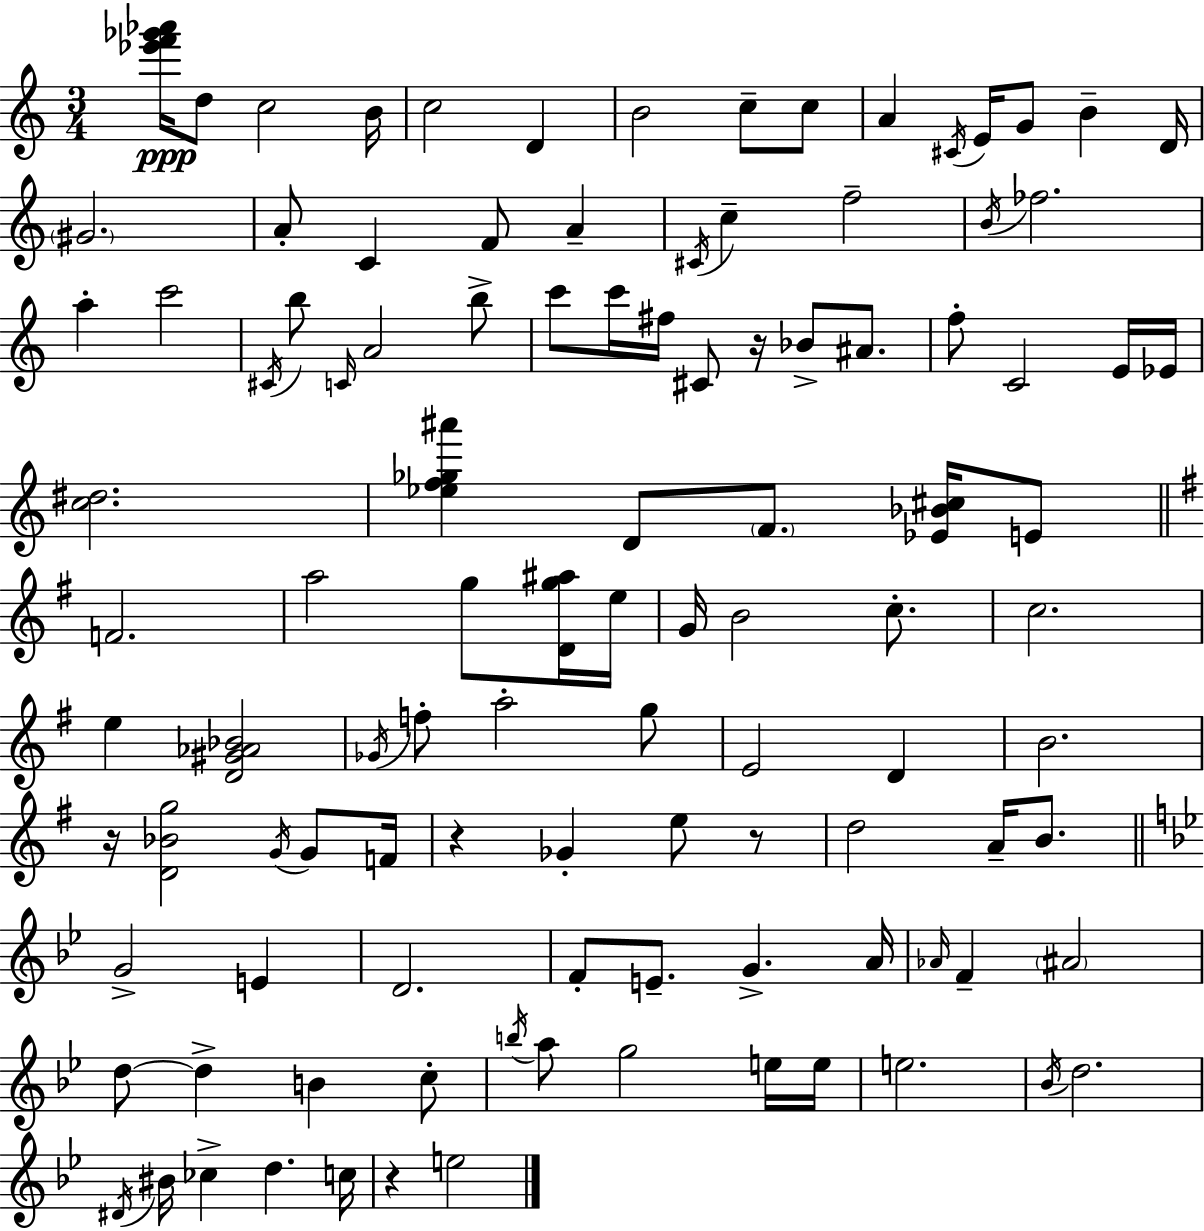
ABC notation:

X:1
T:
M:3/4
L:1/8
K:Am
!ppp![_e'f'_g'_a']/2 d c4 B/2 | c4 D2 | B4 !tenuto!c c | A2 {/^C/2} E/2 G !tenuto!B2 D/2 |
^G6 | .A C2 F !tenuto!A2 | {/^C/2} !tenuto!=c2 !tenuto!f4 | {/B/2} _f6 |
.a2 c'4 | {/^C/2} b {=C/2} A4 !accent!b | c' c'/2 ^f/2 ^C z/2 !accent!_B ^A3/2 | .f C4 E/2 _E/2 |
[c^d]6 | [_ef_g^a']2 D F3/2 [_E_B^c]/2 =E ||
K:G
=F6 | a4 g [Dg^a]/2 e/2 | G/2 B4 .c3/2 | c6 |
e2 [D^G_A_B]4 | {/_G/2} .=f .a4 =g | E4 D2 | B6 |
z/2 [D_Bg]4 {/G/2} G =F/2 | z2 ._G2 e z | d4 !tenuto!A/2 B3/2 ||
K:Bb
!accent!G4 =E2 | D6 | .F !tenuto!=E3/2 !accent!G3 A/2 | {_A/2} !tenuto!F2 ^A4 |
d- !accent!d2 =B2 .c | {/=b/2} a g4 =e/2 =e/2 | =e6 | {/B/2} d6 |
{/^D/2} ^B/2 !accent!_c2 =d3 =c/2 | z2 =e4 |]